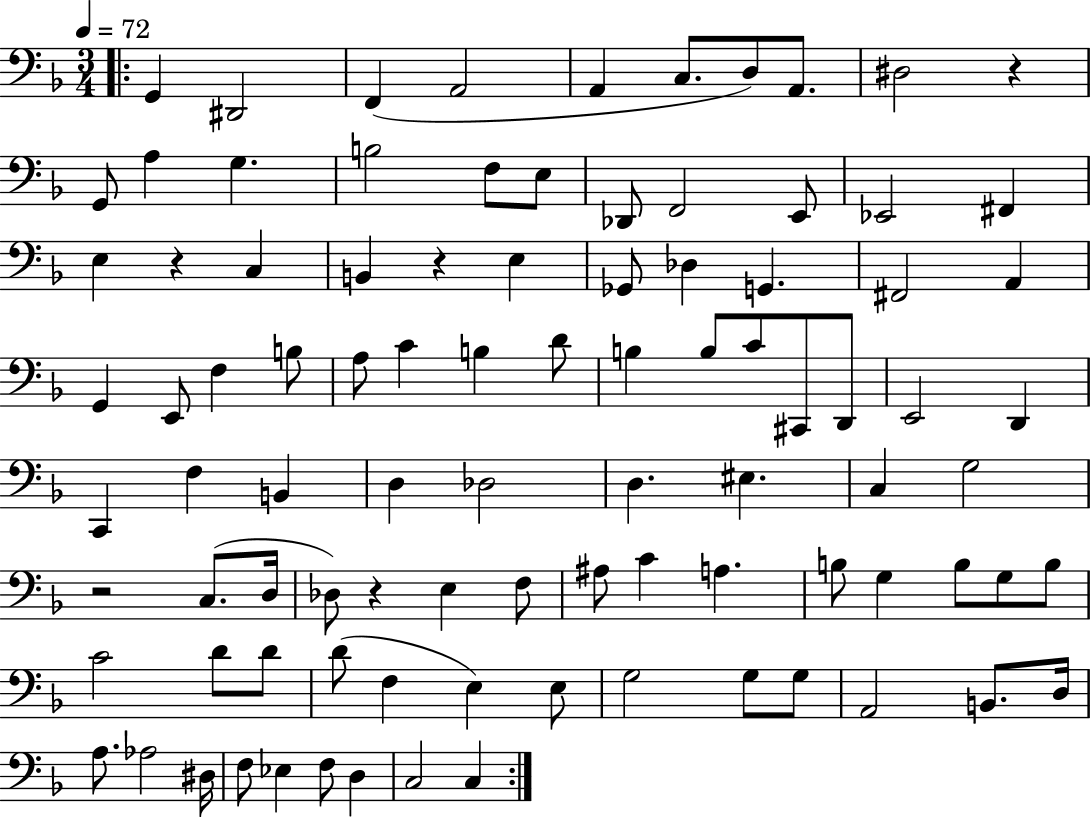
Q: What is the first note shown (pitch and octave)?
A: G2